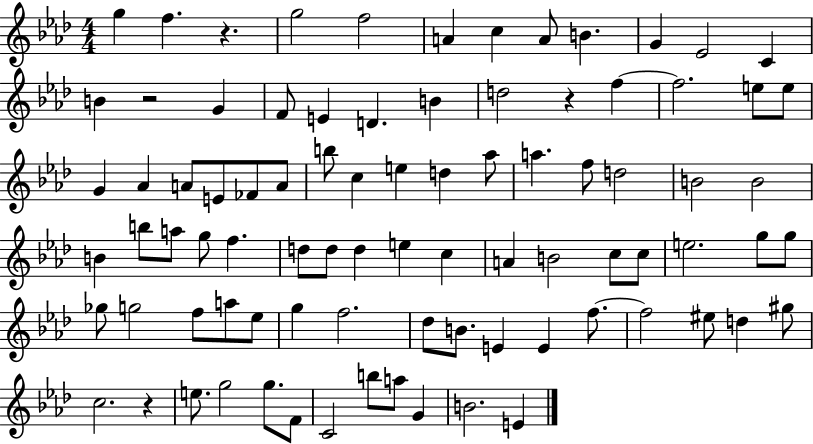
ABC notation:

X:1
T:
M:4/4
L:1/8
K:Ab
g2 f3 z3 | g4 f4 | =A2 c2 =A =B3 | G2 E4 C2 |
=B2 z4 G2 | F =E2 =D3 =B2 | =d4 z2 f2- | f6 =e =e |
G2 A2 =A =E _F =A | =b c2 =e2 =d2 a | =a3 f =d4 | =B4 =B4 |
=B2 =b =a g f3 | =d =d =d2 =e2 c2 | =A2 =B4 c c | =e6 g g |
_g =g4 f =a e | g2 f6 | d =B3/2 =E2 =E2 f3/2- | f4 ^e =d2 ^g |
c6 z2 | =e3/2 g4 g3/2 F | C4 =b =a G2 | =B6 =E2 |]